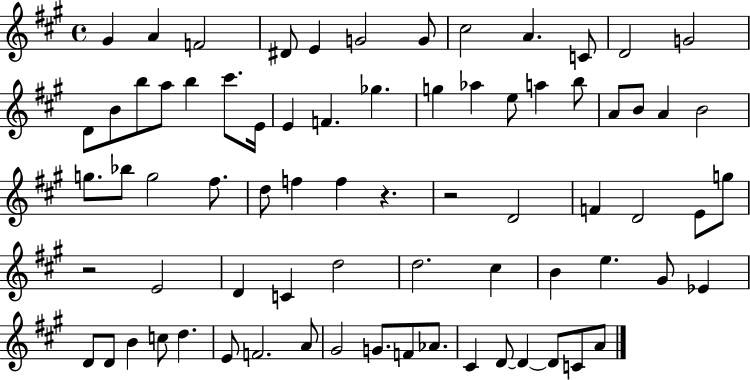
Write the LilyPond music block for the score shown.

{
  \clef treble
  \time 4/4
  \defaultTimeSignature
  \key a \major
  gis'4 a'4 f'2 | dis'8 e'4 g'2 g'8 | cis''2 a'4. c'8 | d'2 g'2 | \break d'8 b'8 b''8 a''8 b''4 cis'''8. e'16 | e'4 f'4. ges''4. | g''4 aes''4 e''8 a''4 b''8 | a'8 b'8 a'4 b'2 | \break g''8. bes''8 g''2 fis''8. | d''8 f''4 f''4 r4. | r2 d'2 | f'4 d'2 e'8 g''8 | \break r2 e'2 | d'4 c'4 d''2 | d''2. cis''4 | b'4 e''4. gis'8 ees'4 | \break d'8 d'8 b'4 c''8 d''4. | e'8 f'2. a'8 | gis'2 g'8. f'8 aes'8. | cis'4 d'8~ d'4~ d'8 c'8 a'8 | \break \bar "|."
}